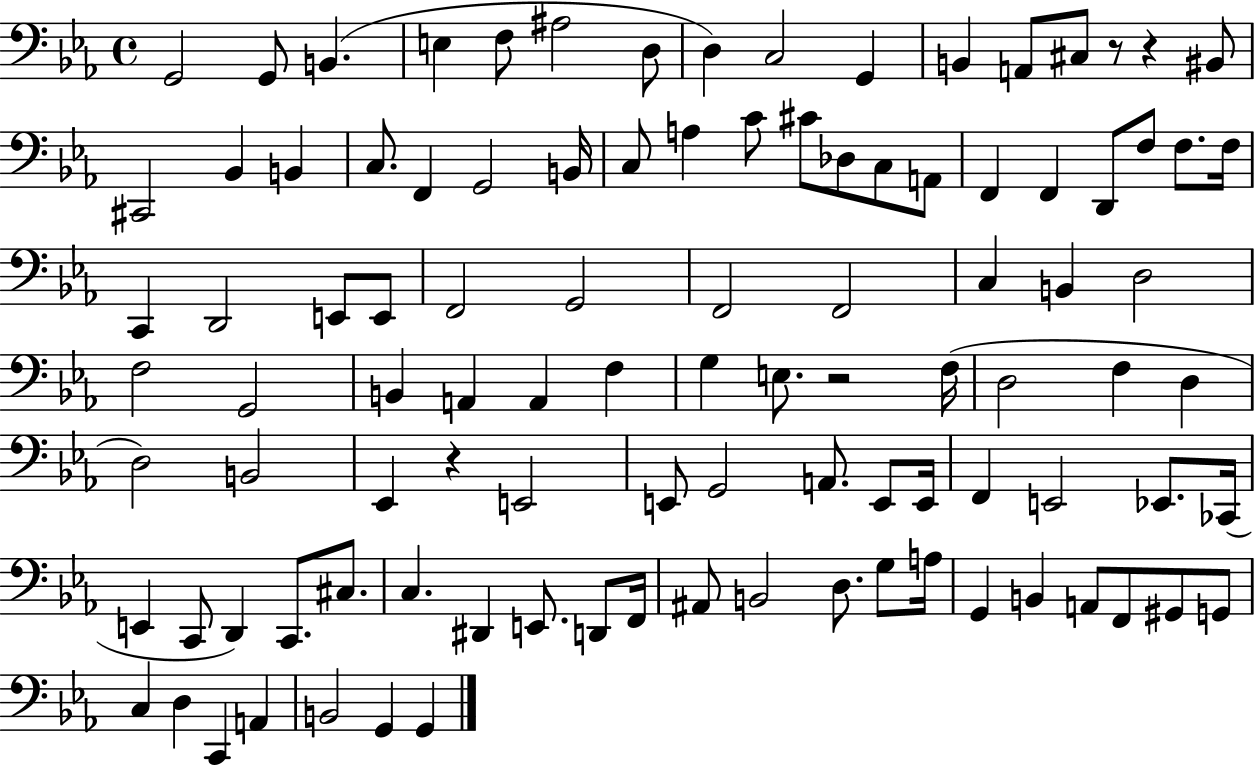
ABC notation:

X:1
T:
M:C
L:1/8
K:Eb clef=bass
G,,4 G,, (=B,,3 | =E,2 F, ^A,4 D, | D,2) C,4 G,,2 | =B,,2 =A,, ^C, z z2 ^B,, |
^C,,4 B,,2 =B,,2 | C,3/2 F,,2 G,,4 =B,,/2 | C, =A,2 C ^C _D, =C, =A,, | F,,2 F,,2 D,, F, F,3/2 F,/2 |
C,,2 D,,4 =E,, =E,, | F,,4 G,,4 | F,,4 F,,4 | C,2 =B,,2 D,4 |
F,4 G,,4 | =B,,2 =A,,2 =A,,2 F,2 | G,2 =E,3/2 z4 (F,/2 | D,4 F,2 D,2 |
D,4) =B,,4 | E,,2 z2 =E,,4 | =E,, G,,4 =A,,3/2 =E,, =E,,/2 | F,,2 =E,,4 _E,,3/2 (_C,,/2 |
=E,,2 C,, D,,2) C,,3/2 ^C,3/2 | C,3 ^D,,2 =E,,3/2 =D,, F,,/2 | ^A,, =B,,4 D,3/2 G, =A,/2 | G,,2 =B,,2 =A,, F,, ^G,, =G,, |
C,2 D,2 C,,2 =A,,2 | =B,,4 G,,2 G,,2 |]